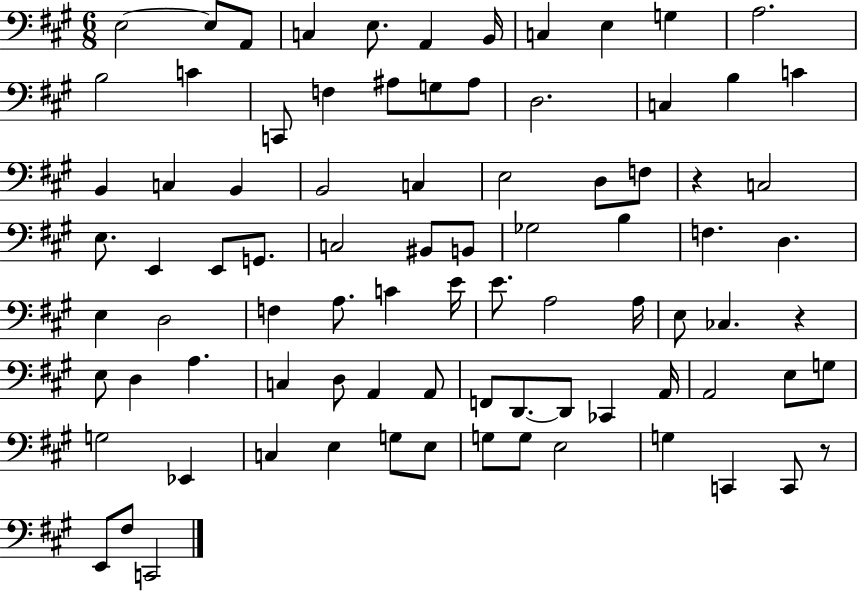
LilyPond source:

{
  \clef bass
  \numericTimeSignature
  \time 6/8
  \key a \major
  e2~ e8 a,8 | c4 e8. a,4 b,16 | c4 e4 g4 | a2. | \break b2 c'4 | c,8 f4 ais8 g8 ais8 | d2. | c4 b4 c'4 | \break b,4 c4 b,4 | b,2 c4 | e2 d8 f8 | r4 c2 | \break e8. e,4 e,8 g,8. | c2 bis,8 b,8 | ges2 b4 | f4. d4. | \break e4 d2 | f4 a8. c'4 e'16 | e'8. a2 a16 | e8 ces4. r4 | \break e8 d4 a4. | c4 d8 a,4 a,8 | f,8 d,8.~ d,8 ces,4 a,16 | a,2 e8 g8 | \break g2 ees,4 | c4 e4 g8 e8 | g8 g8 e2 | g4 c,4 c,8 r8 | \break e,8 fis8 c,2 | \bar "|."
}